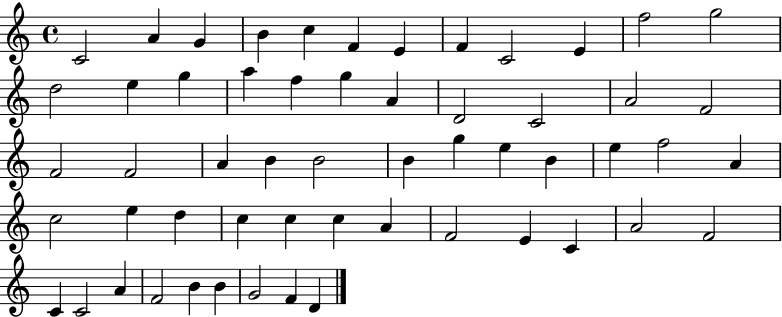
X:1
T:
M:C
L:1/8
K:C
C4 A2 G2 | B2 c2 F2 E2 | F2 C4 E2 | f4 g4 |
d4 e2 g2 | a2 f2 g2 A2 | D4 C4 | A4 F4 |
F4 F4 | A2 B2 B4 | B2 g2 e2 B2 | e2 f4 A2 |
c4 e2 d2 | c2 c2 c2 A2 | F4 E2 C2 | A4 F4 |
C2 C4 A2 | F4 B2 B2 | G4 F2 D2 |]